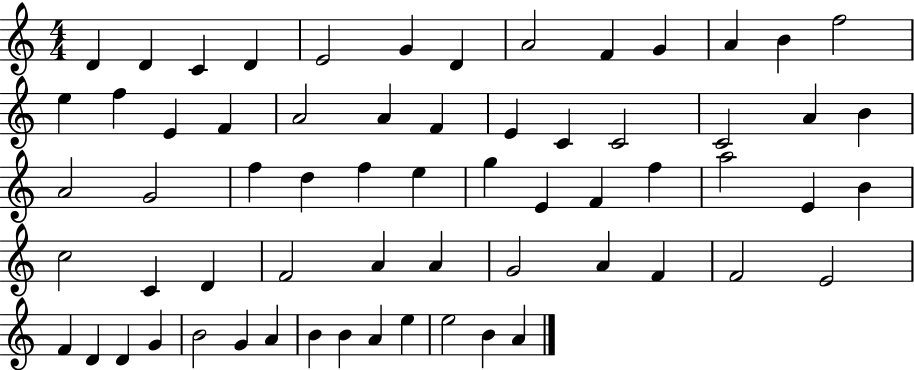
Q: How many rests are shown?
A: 0